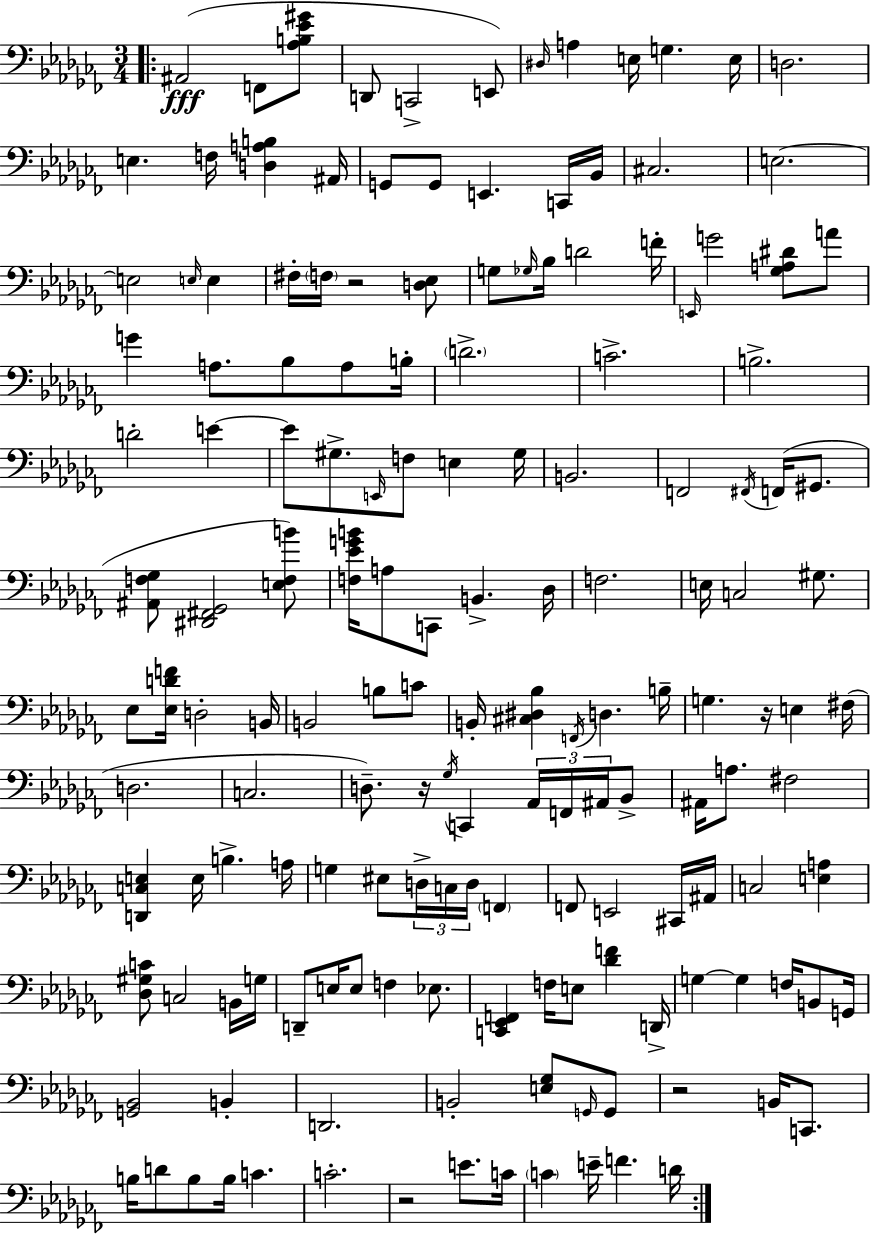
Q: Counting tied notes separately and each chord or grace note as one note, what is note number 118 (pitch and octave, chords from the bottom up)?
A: G3